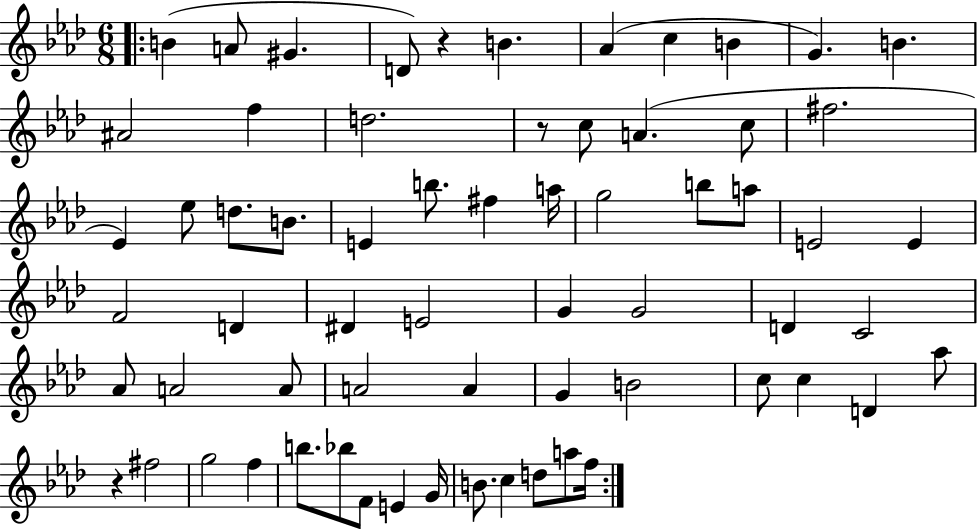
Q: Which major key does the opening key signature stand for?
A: Ab major